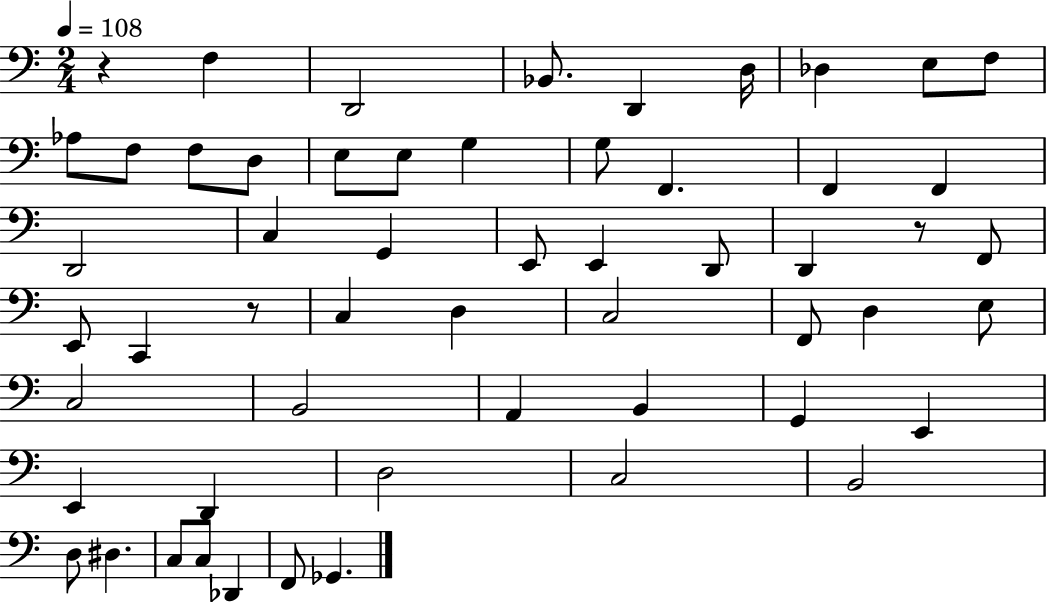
{
  \clef bass
  \numericTimeSignature
  \time 2/4
  \key c \major
  \tempo 4 = 108
  r4 f4 | d,2 | bes,8. d,4 d16 | des4 e8 f8 | \break aes8 f8 f8 d8 | e8 e8 g4 | g8 f,4. | f,4 f,4 | \break d,2 | c4 g,4 | e,8 e,4 d,8 | d,4 r8 f,8 | \break e,8 c,4 r8 | c4 d4 | c2 | f,8 d4 e8 | \break c2 | b,2 | a,4 b,4 | g,4 e,4 | \break e,4 d,4 | d2 | c2 | b,2 | \break d8 dis4. | c8 c8 des,4 | f,8 ges,4. | \bar "|."
}